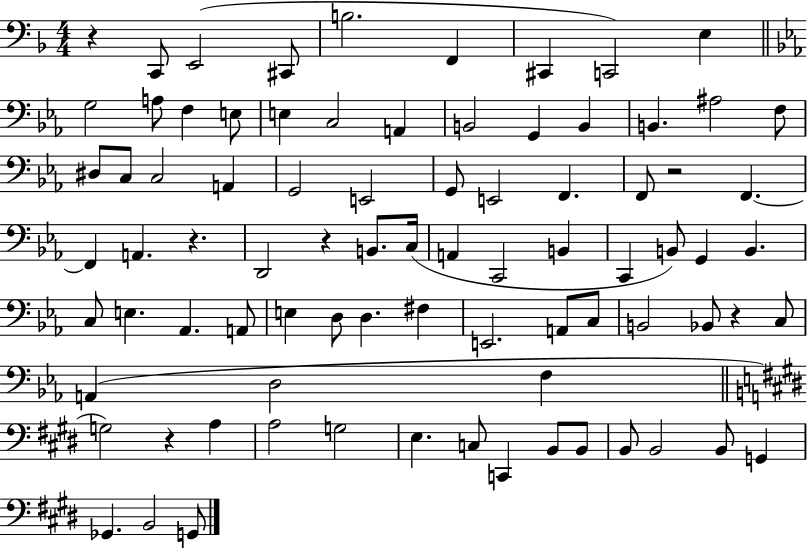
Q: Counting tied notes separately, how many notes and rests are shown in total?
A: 83